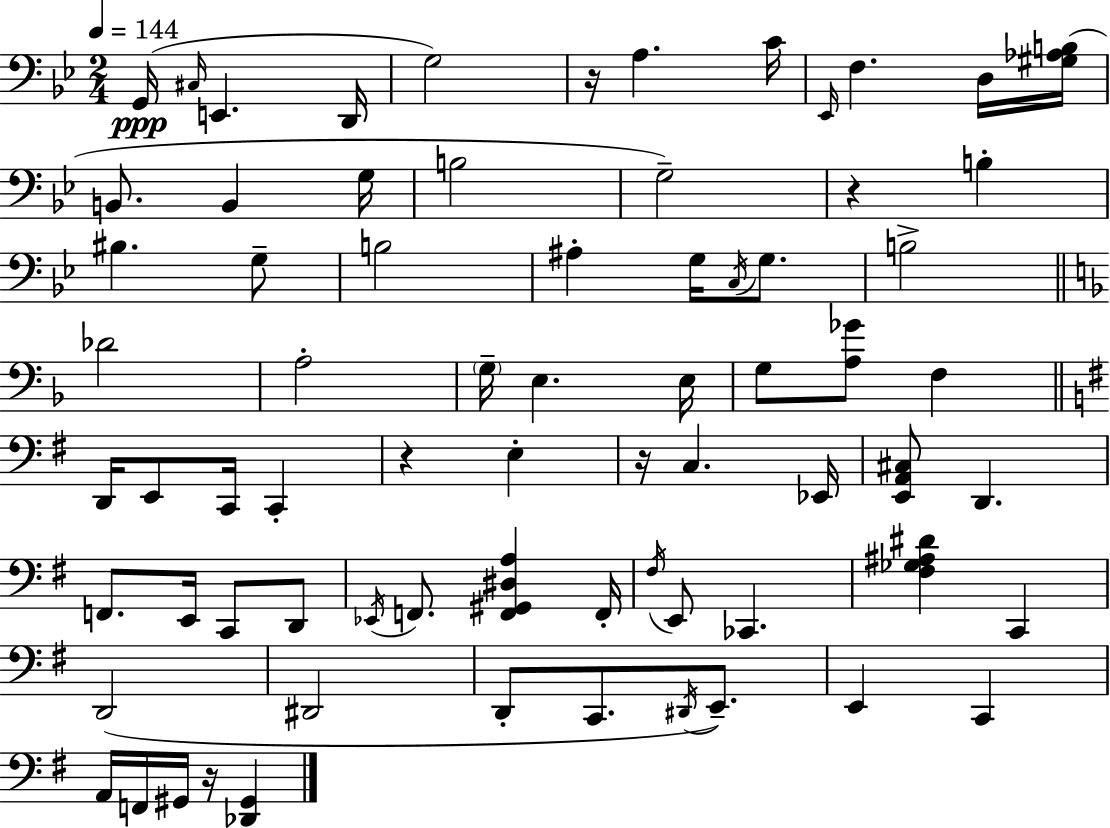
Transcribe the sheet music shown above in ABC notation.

X:1
T:
M:2/4
L:1/8
Q:1/4=144
K:Gm clef=bass
(!ppp!G,,/2 {^C,/2} =E,,3 D,,/2 | G,4) | z/2 A,3 C/2 | {E,,/2} F,3 D,/2 ([^G,_A,=B,]/2 |
=B,,3/2 =B,,2 G,/2 | =B,4 | !tenuto!G,4) | z2 .=B,2 |
^B,3 !tenuto!G, | =B,4 | .^A,2 G,/2 {/C,/2} G,3/2 | !accent!=B,4 ||
K:F clef=bass
_D4 | .A,4 | !tenuto!G,/2 E,3 E,/2 | G, [A,_G] F,2 ||
K:Em clef=bass
D,,/2 E,, C,,/2 .C,,2 | z2 .E,2 | z/2 C,3 _E,,/2 | [E,,A,,^C,] D,,3 |
=F,,3/2 E,,/2 C,, D,, | {/_E,,/2} =F,,3/2 [=F,,^G,,^D,A,]2 .=F,,/2 | {/F,/2} E,, _C,,3 | [F,_G,^A,^D]2 C,,2 |
(D,,4 | ^D,,4 | .D,, C,,3/2 {/^D,,/2} !tenuto!E,,3/2) | E,,2 C,,2 |
A,,/2 =F,,/2 ^G,,/2 z/2 [_D,,^G,,]2 |]